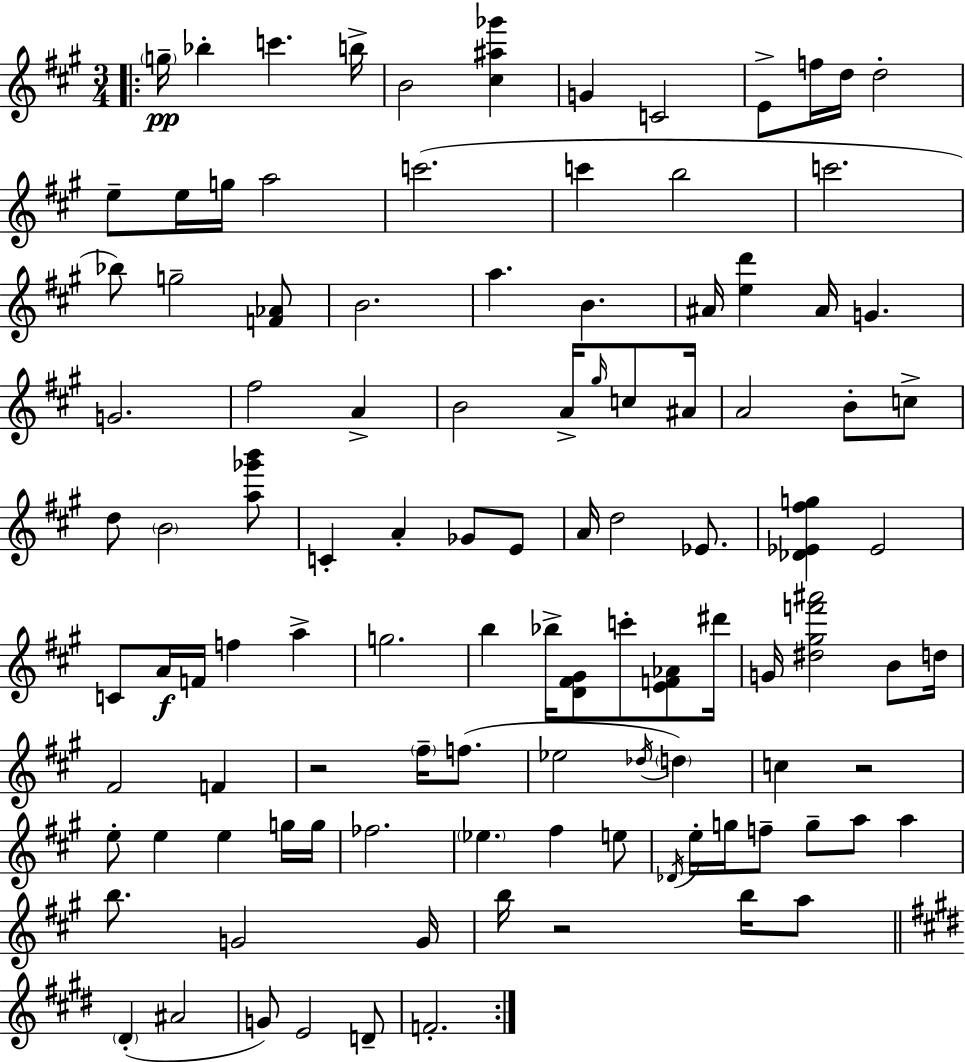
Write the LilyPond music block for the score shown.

{
  \clef treble
  \numericTimeSignature
  \time 3/4
  \key a \major
  \repeat volta 2 { \bar ".|:" \parenthesize g''16--\pp bes''4-. c'''4. b''16-> | b'2 <cis'' ais'' ges'''>4 | g'4 c'2 | e'8-> f''16 d''16 d''2-. | \break e''8-- e''16 g''16 a''2 | c'''2.( | c'''4 b''2 | c'''2. | \break bes''8) g''2-- <f' aes'>8 | b'2. | a''4. b'4. | ais'16 <e'' d'''>4 ais'16 g'4. | \break g'2. | fis''2 a'4-> | b'2 a'16-> \grace { gis''16 } c''8 ais'16 | a'2 b'8-. c''8-> | \break d''8 \parenthesize b'2 <a'' ges''' b'''>8 | c'4-. a'4-. ges'8 e'8 | a'16 d''2 ees'8. | <des' ees' fis'' g''>4 ees'2 | \break c'8 a'16\f f'16 f''4 a''4-> | g''2. | b''4 bes''16-> <d' fis' gis'>8 c'''8-. <e' f' aes'>8 dis'''16 | g'16 <dis'' gis'' f''' ais'''>2 b'8 d''16 | \break fis'2 f'4 | r2 \parenthesize fis''16-- f''8.( | ees''2 \acciaccatura { des''16 }) \parenthesize d''4 | c''4 r2 | \break e''8-. e''4 e''4 g''16 g''16 | fes''2. | \parenthesize ees''4. fis''4 e''8 | \acciaccatura { des'16 } e''16-. g''16 f''8-- g''8-- a''8 a''4 | \break b''8. g'2 g'16 | b''16 r2 b''16 a''8 | \bar "||" \break \key e \major \parenthesize dis'4-.( ais'2 | g'8) e'2 d'8-- | f'2.-. | }
}